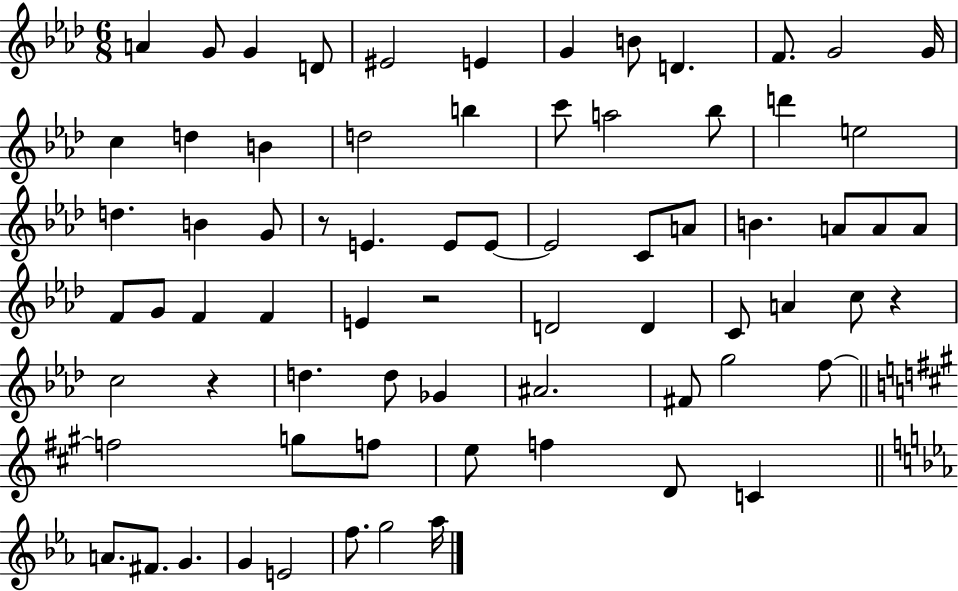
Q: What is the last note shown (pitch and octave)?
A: Ab5